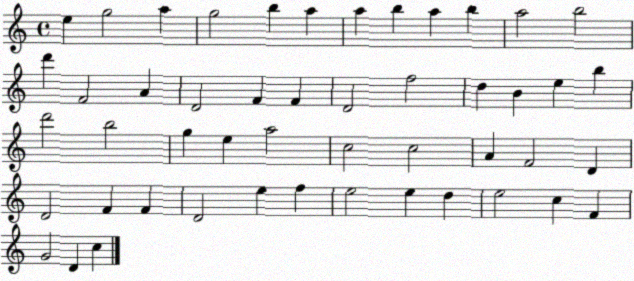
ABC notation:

X:1
T:
M:C
L:1/8
K:C
e2 g4 a2 | g4 b2 a2 | a2 b2 a2 b2 | a4 b4 |
d'2 F4 A2 | D4 F2 F2 | D4 f4 | d2 B2 e2 b2 |
d'4 b4 | g2 e2 a4 | c4 c4 | A2 F4 D2 |
D4 F2 F2 | D4 e2 f2 | e4 e2 d2 | e4 c2 F2 |
G4 D2 c2 |]